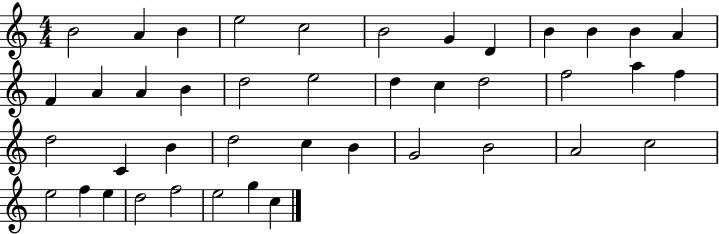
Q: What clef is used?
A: treble